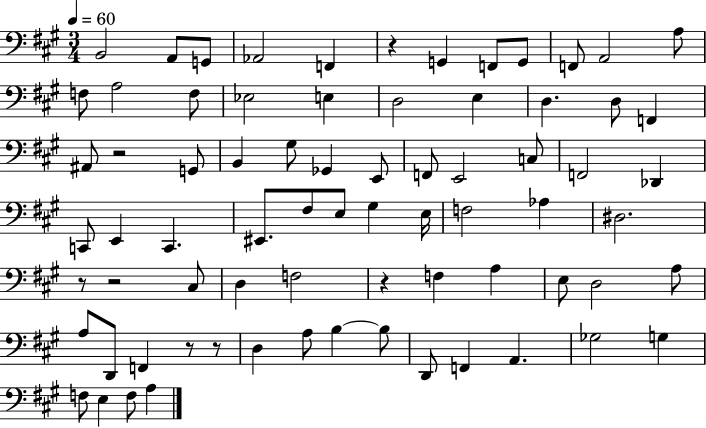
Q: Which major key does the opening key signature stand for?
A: A major